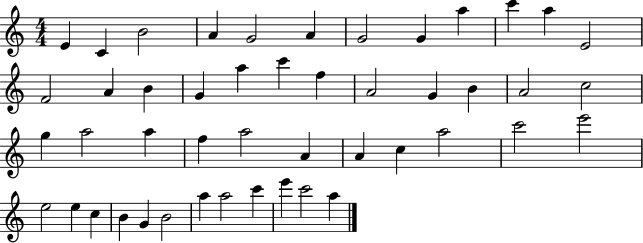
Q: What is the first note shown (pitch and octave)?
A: E4